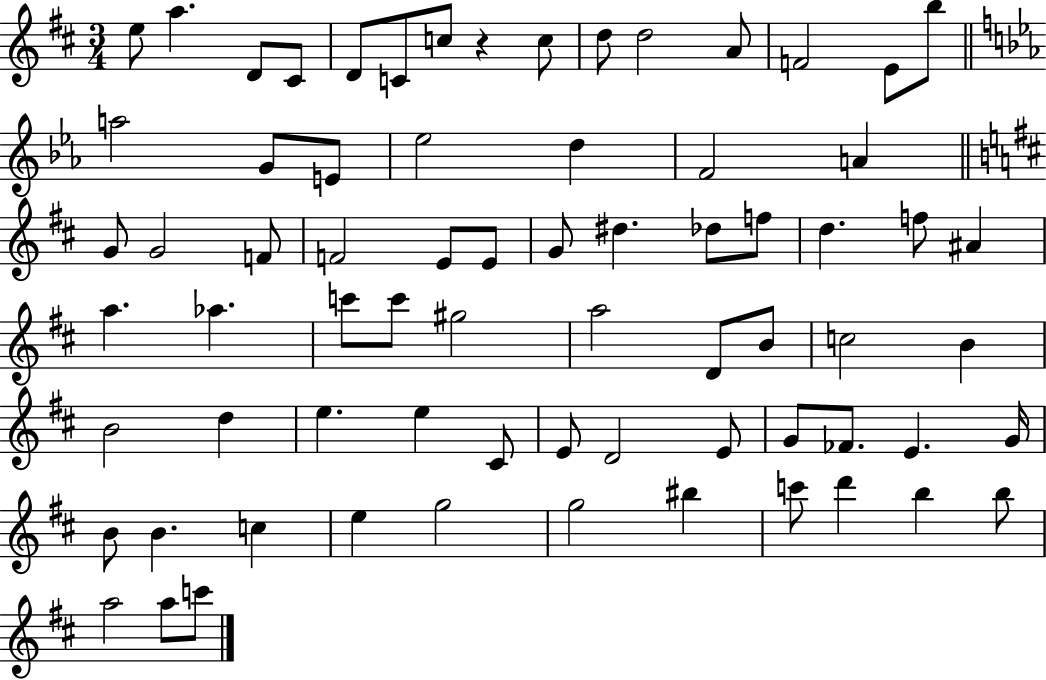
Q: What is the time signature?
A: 3/4